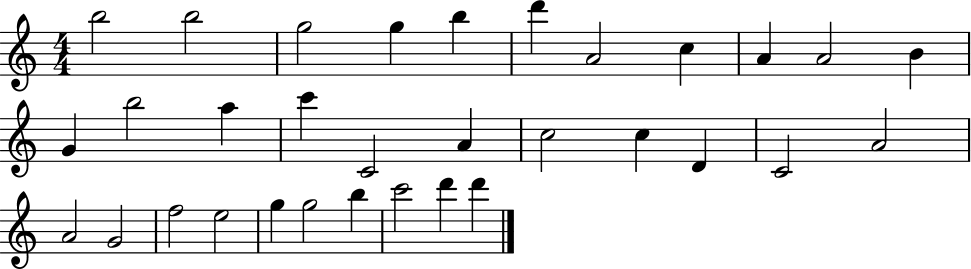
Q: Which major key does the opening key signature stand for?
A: C major